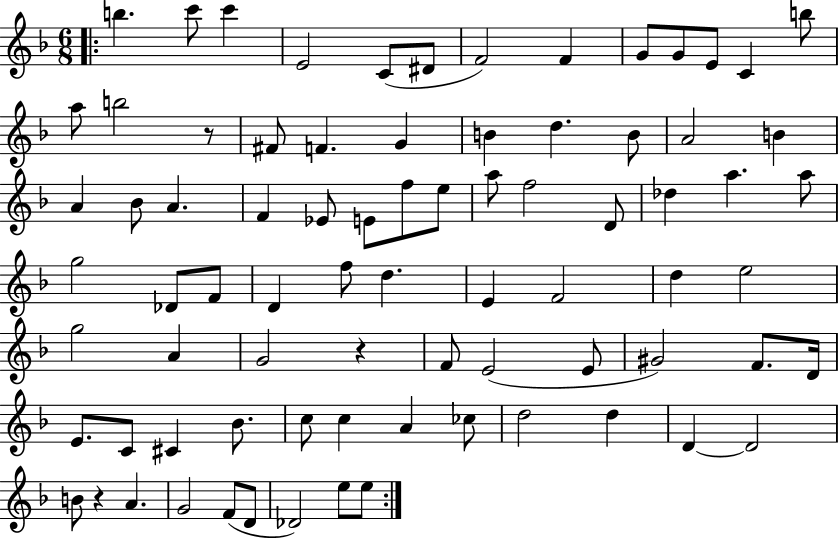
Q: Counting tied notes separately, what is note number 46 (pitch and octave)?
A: D5